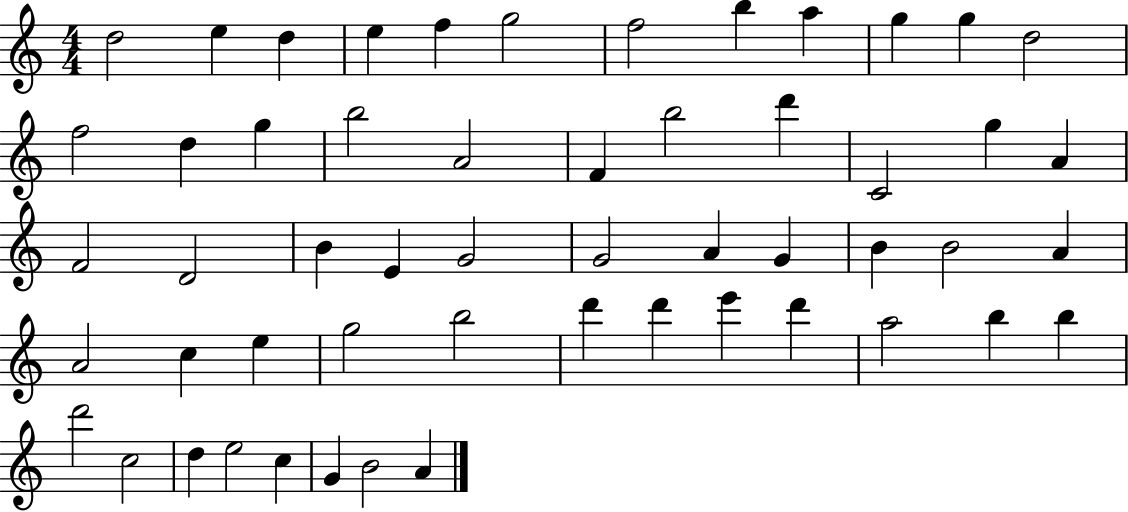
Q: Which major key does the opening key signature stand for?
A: C major